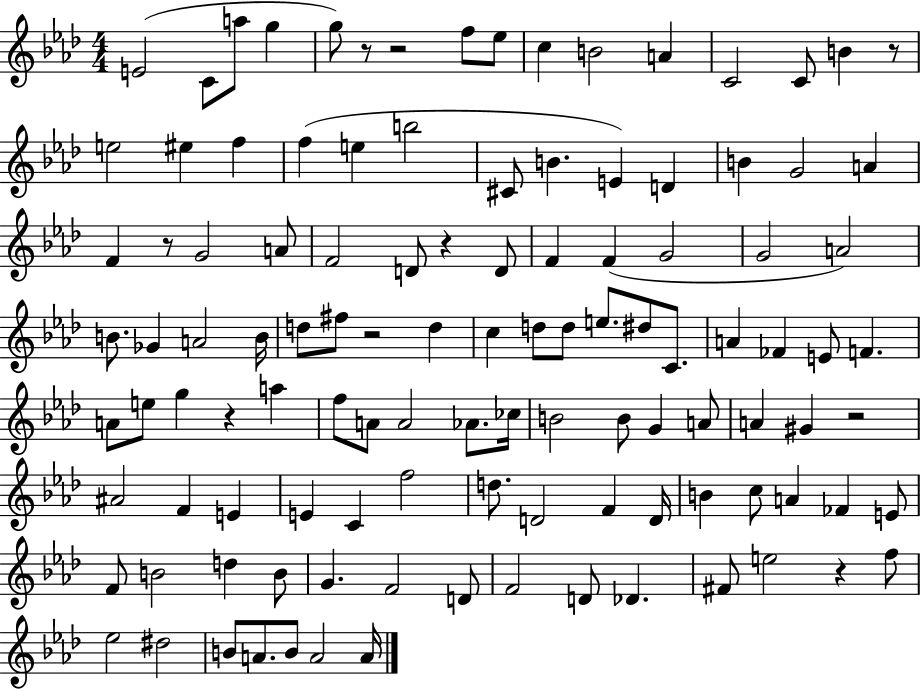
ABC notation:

X:1
T:
M:4/4
L:1/8
K:Ab
(=E4 C =a g2 | g) z z4 f e | c2 =B4 =A2 | C4 C =B2 z |
=e4 ^e2 f2 | (f2 =e2 =b4 | ^C =B3 =E2) =D2 | =B2 G4 =A2 |
F2 z G4 =A | F4 =D z2 =D | F2 (F2 G4 | G4 =A4) |
=B3/2 _G2 =A4 =B/2 | =d ^f z4 =d2 | c2 =d =d =e3/2 ^d C3/2 | =A2 _F2 =E =F3 |
=A =e g2 z2 =a2 | f =A =A4 _A3/2 _c/2 | =B4 =B G2 =A | =A2 ^G2 z4 |
^A4 F2 =E2 | =E2 C2 f4 | =d3/2 =D4 F2 =D/2 | =B2 c =A2 _F2 =E |
F =B4 =d2 =B | G3 F4 =D | F4 =D _D3 | ^F =e4 z2 =f |
e4 ^d4 | =B =A3/2 =B =A4 =A/2 |]